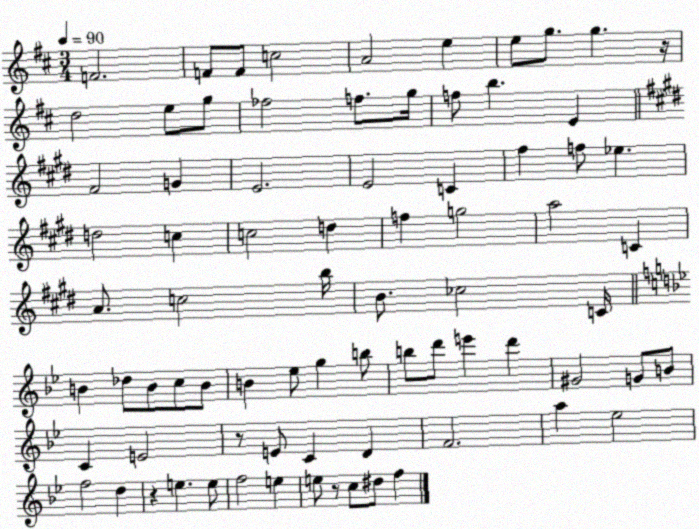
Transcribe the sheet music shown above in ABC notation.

X:1
T:
M:3/4
L:1/8
Q:1/4=90
K:D
=F6 | =F =F =c4 | A4 e2 | e g3/2 g3 z/2 |
d4 e g | _f4 =f3/2 g/2 | =f b3 E2 ||
K:E
F4 =G2 | E6 | E4 =C2 | f2 =f _e3 |
=d4 =c2 | =c4 =d2 | =f2 =g4 | a4 =C2 |
A3/2 =c4 b/2 | B3/2 _c4 =C/2 ||
K:Gm
=B2 _d =B c =B | =B2 e g2 =b | =b d' =e'2 d'2 | ^G4 =G =B |
C2 =E4 | z =E C2 D2 | F6 | a2 e4 |
f4 d2 | z2 =e3 =e | f4 =e2 | =e z c ^d f2 |]